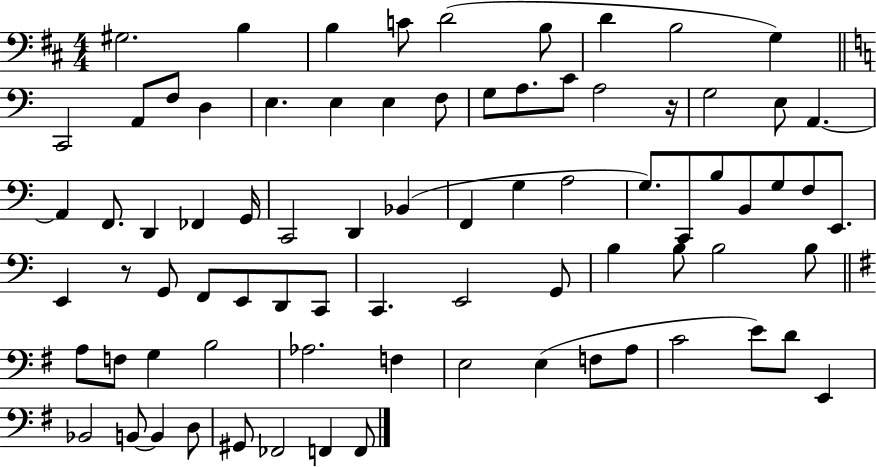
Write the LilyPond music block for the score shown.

{
  \clef bass
  \numericTimeSignature
  \time 4/4
  \key d \major
  gis2. b4 | b4 c'8 d'2( b8 | d'4 b2 g4) | \bar "||" \break \key c \major c,2 a,8 f8 d4 | e4. e4 e4 f8 | g8 a8. c'8 a2 r16 | g2 e8 a,4.~ | \break a,4 f,8. d,4 fes,4 g,16 | c,2 d,4 bes,4( | f,4 g4 a2 | g8.) c,8 b8 b,8 g8 f8 e,8. | \break e,4 r8 g,8 f,8 e,8 d,8 c,8 | c,4. e,2 g,8 | b4 b8 b2 b8 | \bar "||" \break \key g \major a8 f8 g4 b2 | aes2. f4 | e2 e4( f8 a8 | c'2 e'8) d'8 e,4 | \break bes,2 b,8~ b,4 d8 | gis,8 fes,2 f,4 f,8 | \bar "|."
}